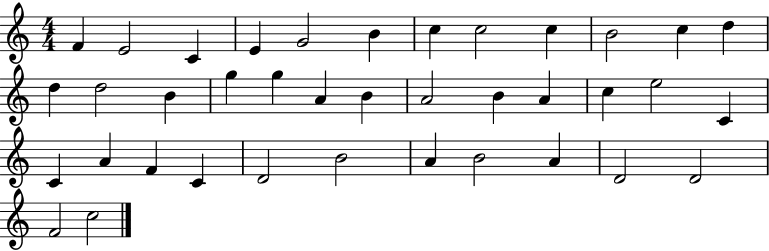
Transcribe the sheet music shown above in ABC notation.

X:1
T:
M:4/4
L:1/8
K:C
F2 E4 C2 | E2 G4 B2 | c2 c4 c2 | B4 c2 d2 |
d2 d4 B2 | g2 g2 A2 B2 | A4 B2 A2 | c2 e4 C2 |
C2 A2 F2 C2 | D4 B4 | A2 B4 A2 | D4 D4 |
F4 c4 |]